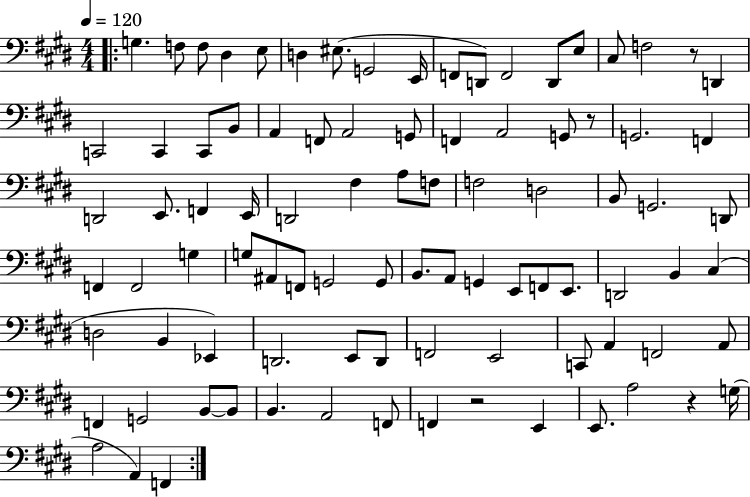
X:1
T:
M:4/4
L:1/8
Q:1/4=120
K:E clef=bass
|: =G,3 =F, =F, D,2 E, | =D,2 (^E,3/2 =G,,4 =E,,/2 | =F,, =D,,) =F,,4 =D,, E, | C, =F,4 z =D,,2 |
=C,,4 =C,,2 =C,, B,, | A,,2 =F,, A,,4 =G,, | =F,,2 A,,4 =G,, z | =G,,6 =F,,2 |
=D,,4 E,,3/2 =F,,2 E,,/2 | =D,,4 F,2 A, =F, | =F,4 =D,4 | B,, =G,,6 =D,, |
=F,,2 =F,,4 =G,2 | =G, ^A,, =F,, =G,,4 =G,, | B,,3/2 A,, =G,,2 E,, =F,, E,,3/2 | =D,,4 B,,2 (C,2 |
=D,4 B,,2 _E,,2) | =D,,6 E,, =D,, | =F,,4 E,,4 | =C,, A,,2 =F,,4 A,, |
=F,,2 =G,,4 B,,- B,, | B,,3 A,,4 =F,, | =F,,2 z4 E,,2 | E,,3/2 A,4 z2 (=G,/2 |
A,4 A,,2) =F,,2 :|